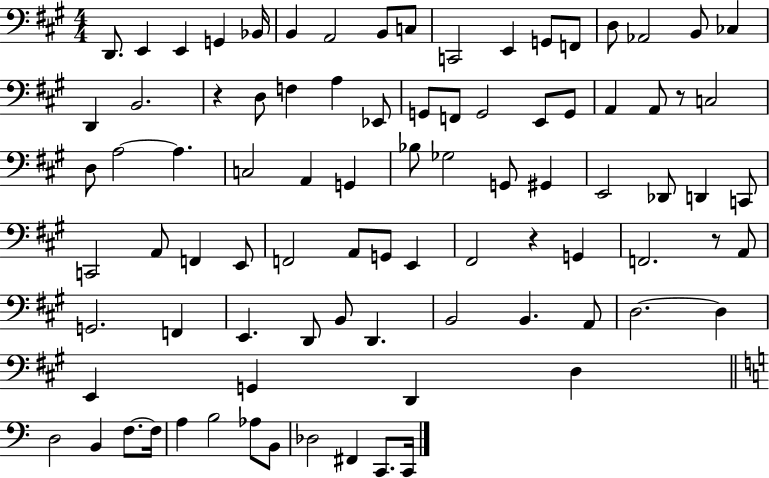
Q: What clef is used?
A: bass